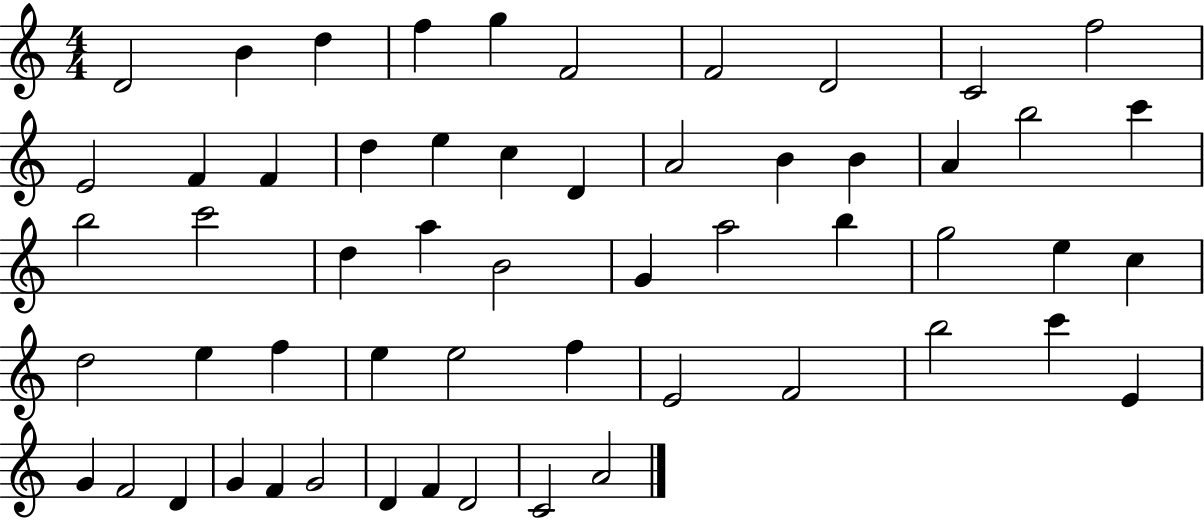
{
  \clef treble
  \numericTimeSignature
  \time 4/4
  \key c \major
  d'2 b'4 d''4 | f''4 g''4 f'2 | f'2 d'2 | c'2 f''2 | \break e'2 f'4 f'4 | d''4 e''4 c''4 d'4 | a'2 b'4 b'4 | a'4 b''2 c'''4 | \break b''2 c'''2 | d''4 a''4 b'2 | g'4 a''2 b''4 | g''2 e''4 c''4 | \break d''2 e''4 f''4 | e''4 e''2 f''4 | e'2 f'2 | b''2 c'''4 e'4 | \break g'4 f'2 d'4 | g'4 f'4 g'2 | d'4 f'4 d'2 | c'2 a'2 | \break \bar "|."
}